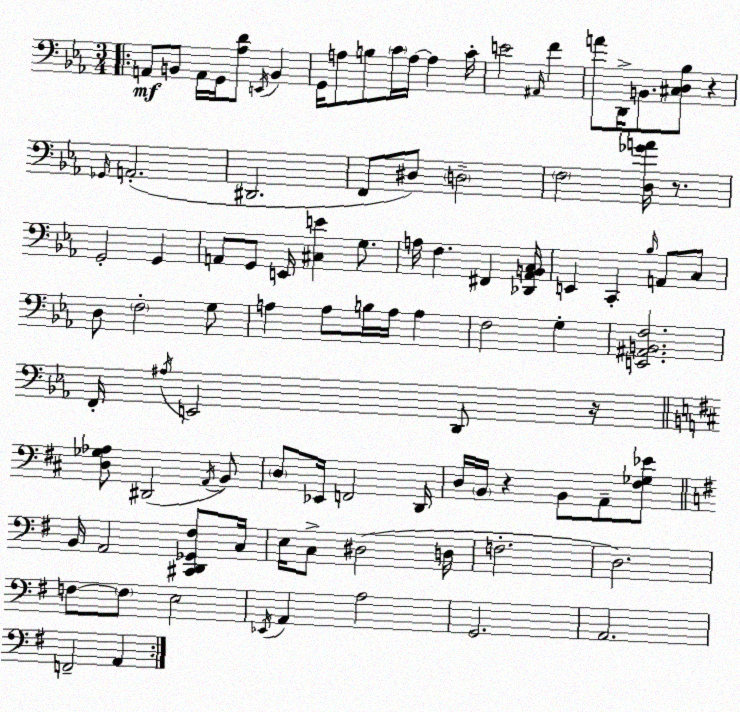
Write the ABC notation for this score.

X:1
T:
M:3/4
L:1/8
K:Cm clef=bass
|: !mf!=A,, =B,, =A,,/2 G,,/2 [_A,D] {/=E,,/2} =B,,2 | G,,/2 =A, =B, C/2 =A,/2- =A,2 .C/2 | =E4 {^A,,/2} F2 | =A !accent!D,,/2 =B,,3/2 [^C,D,_B,] z2 |
{_G,,/2} (.=A,,6 | ^D,,6 | F,, ^D,) !tenuto!=D,4 | F,4 [D,_G=A]/2 z3/2 |
.G,,4 G,,2 | =A,, G,, =E,,/2 [^C,=E]2 G,3/2 | =A,/2 F,3 ^F,,2 [_D,,_A,,=B,,C,]/2 | =E,,2 .C,,2 {B,/2} =A,, C, |
D, .F,4 G, | =A,2 =A, =B,/2 =A,/2 =A,2 | F,4 .G,2 | [=E,,^A,,=B,,F,]6 |
.F,,/2 {/^A,/2} =E,,4 D,, z/2 ||
K:Bm clef=bass
[D,_G,_A,] (^D,,4 {/=A,,/2} B,,) | D, _E,,/2 =F,,4 D,,/2 | D,/2 B,,/2 z2 B,, !tenuto!A,, [F,_G,_E] ||
K:G clef=bass
B,,/2 A,,4 [^C,,D,,_G,,F,] =C,/2 | E,/2 !accent!C, (^D,4 =D,/2 | .=F,6 | D,6) |
=F,- =F, E,4 | {/_E,,/2} A,,2 A,4 | G,,6 | A,,6 |
!tenuto!=F,,4 A,,2 :|